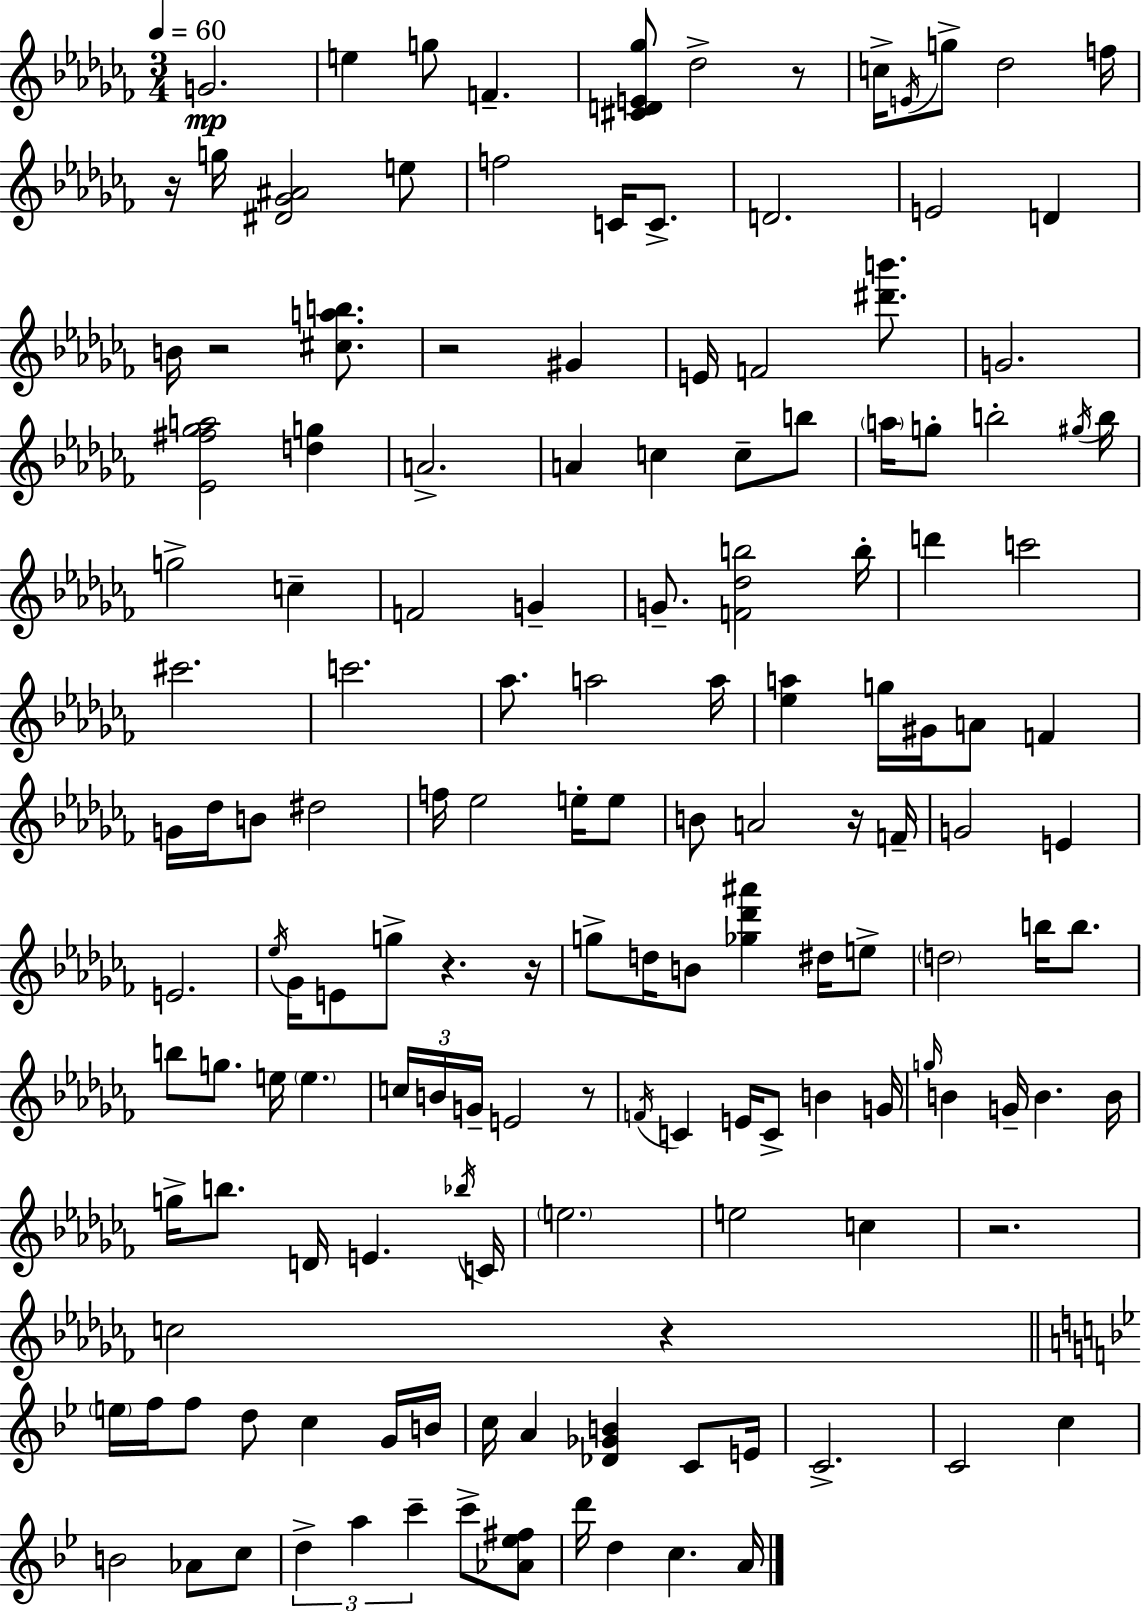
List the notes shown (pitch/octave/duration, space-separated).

G4/h. E5/q G5/e F4/q. [C#4,D4,E4,Gb5]/e Db5/h R/e C5/s {E4/s} G5/e Db5/h F5/s R/s G5/s [D#4,Gb4,A#4]/h E5/e F5/h C4/s C4/e. D4/h. E4/h D4/q B4/s R/h [C#5,A5,B5]/e. R/h G#4/q E4/s F4/h [D#6,B6]/e. G4/h. [Eb4,F#5,Gb5,A5]/h [D5,G5]/q A4/h. A4/q C5/q C5/e B5/e A5/s G5/e B5/h {G#5/s} B5/s G5/h C5/q F4/h G4/q G4/e. [F4,Db5,B5]/h B5/s D6/q C6/h C#6/h. C6/h. Ab5/e. A5/h A5/s [Eb5,A5]/q G5/s G#4/s A4/e F4/q G4/s Db5/s B4/e D#5/h F5/s Eb5/h E5/s E5/e B4/e A4/h R/s F4/s G4/h E4/q E4/h. {Eb5/s} Gb4/s E4/e G5/e R/q. R/s G5/e D5/s B4/e [Gb5,Db6,A#6]/q D#5/s E5/e D5/h B5/s B5/e. B5/e G5/e. E5/s E5/q. 3(C5/s B4/s G4/s) E4/h R/e {F4/s} C4/q E4/s C4/e B4/q G4/s {G5/s} B4/q G4/s B4/q. B4/s G5/s B5/e. D4/s E4/q. {Bb5/s} C4/s E5/h. E5/h C5/q R/h. C5/h R/q E5/s F5/s F5/e D5/e C5/q G4/s B4/s C5/s A4/q [Db4,Gb4,B4]/q C4/e E4/s C4/h. C4/h C5/q B4/h Ab4/e C5/e 3(D5/q A5/q C6/q) C6/e [Ab4,Eb5,F#5]/e D6/s D5/q C5/q. A4/s